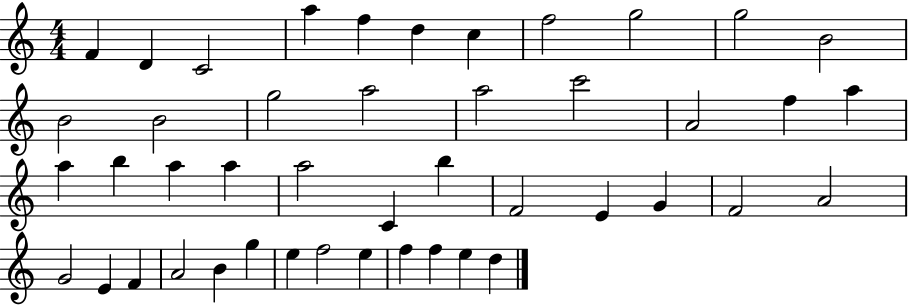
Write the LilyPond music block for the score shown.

{
  \clef treble
  \numericTimeSignature
  \time 4/4
  \key c \major
  f'4 d'4 c'2 | a''4 f''4 d''4 c''4 | f''2 g''2 | g''2 b'2 | \break b'2 b'2 | g''2 a''2 | a''2 c'''2 | a'2 f''4 a''4 | \break a''4 b''4 a''4 a''4 | a''2 c'4 b''4 | f'2 e'4 g'4 | f'2 a'2 | \break g'2 e'4 f'4 | a'2 b'4 g''4 | e''4 f''2 e''4 | f''4 f''4 e''4 d''4 | \break \bar "|."
}